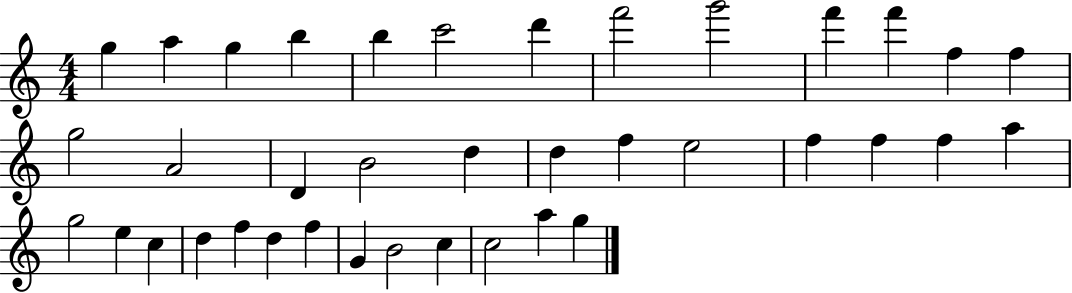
{
  \clef treble
  \numericTimeSignature
  \time 4/4
  \key c \major
  g''4 a''4 g''4 b''4 | b''4 c'''2 d'''4 | f'''2 g'''2 | f'''4 f'''4 f''4 f''4 | \break g''2 a'2 | d'4 b'2 d''4 | d''4 f''4 e''2 | f''4 f''4 f''4 a''4 | \break g''2 e''4 c''4 | d''4 f''4 d''4 f''4 | g'4 b'2 c''4 | c''2 a''4 g''4 | \break \bar "|."
}